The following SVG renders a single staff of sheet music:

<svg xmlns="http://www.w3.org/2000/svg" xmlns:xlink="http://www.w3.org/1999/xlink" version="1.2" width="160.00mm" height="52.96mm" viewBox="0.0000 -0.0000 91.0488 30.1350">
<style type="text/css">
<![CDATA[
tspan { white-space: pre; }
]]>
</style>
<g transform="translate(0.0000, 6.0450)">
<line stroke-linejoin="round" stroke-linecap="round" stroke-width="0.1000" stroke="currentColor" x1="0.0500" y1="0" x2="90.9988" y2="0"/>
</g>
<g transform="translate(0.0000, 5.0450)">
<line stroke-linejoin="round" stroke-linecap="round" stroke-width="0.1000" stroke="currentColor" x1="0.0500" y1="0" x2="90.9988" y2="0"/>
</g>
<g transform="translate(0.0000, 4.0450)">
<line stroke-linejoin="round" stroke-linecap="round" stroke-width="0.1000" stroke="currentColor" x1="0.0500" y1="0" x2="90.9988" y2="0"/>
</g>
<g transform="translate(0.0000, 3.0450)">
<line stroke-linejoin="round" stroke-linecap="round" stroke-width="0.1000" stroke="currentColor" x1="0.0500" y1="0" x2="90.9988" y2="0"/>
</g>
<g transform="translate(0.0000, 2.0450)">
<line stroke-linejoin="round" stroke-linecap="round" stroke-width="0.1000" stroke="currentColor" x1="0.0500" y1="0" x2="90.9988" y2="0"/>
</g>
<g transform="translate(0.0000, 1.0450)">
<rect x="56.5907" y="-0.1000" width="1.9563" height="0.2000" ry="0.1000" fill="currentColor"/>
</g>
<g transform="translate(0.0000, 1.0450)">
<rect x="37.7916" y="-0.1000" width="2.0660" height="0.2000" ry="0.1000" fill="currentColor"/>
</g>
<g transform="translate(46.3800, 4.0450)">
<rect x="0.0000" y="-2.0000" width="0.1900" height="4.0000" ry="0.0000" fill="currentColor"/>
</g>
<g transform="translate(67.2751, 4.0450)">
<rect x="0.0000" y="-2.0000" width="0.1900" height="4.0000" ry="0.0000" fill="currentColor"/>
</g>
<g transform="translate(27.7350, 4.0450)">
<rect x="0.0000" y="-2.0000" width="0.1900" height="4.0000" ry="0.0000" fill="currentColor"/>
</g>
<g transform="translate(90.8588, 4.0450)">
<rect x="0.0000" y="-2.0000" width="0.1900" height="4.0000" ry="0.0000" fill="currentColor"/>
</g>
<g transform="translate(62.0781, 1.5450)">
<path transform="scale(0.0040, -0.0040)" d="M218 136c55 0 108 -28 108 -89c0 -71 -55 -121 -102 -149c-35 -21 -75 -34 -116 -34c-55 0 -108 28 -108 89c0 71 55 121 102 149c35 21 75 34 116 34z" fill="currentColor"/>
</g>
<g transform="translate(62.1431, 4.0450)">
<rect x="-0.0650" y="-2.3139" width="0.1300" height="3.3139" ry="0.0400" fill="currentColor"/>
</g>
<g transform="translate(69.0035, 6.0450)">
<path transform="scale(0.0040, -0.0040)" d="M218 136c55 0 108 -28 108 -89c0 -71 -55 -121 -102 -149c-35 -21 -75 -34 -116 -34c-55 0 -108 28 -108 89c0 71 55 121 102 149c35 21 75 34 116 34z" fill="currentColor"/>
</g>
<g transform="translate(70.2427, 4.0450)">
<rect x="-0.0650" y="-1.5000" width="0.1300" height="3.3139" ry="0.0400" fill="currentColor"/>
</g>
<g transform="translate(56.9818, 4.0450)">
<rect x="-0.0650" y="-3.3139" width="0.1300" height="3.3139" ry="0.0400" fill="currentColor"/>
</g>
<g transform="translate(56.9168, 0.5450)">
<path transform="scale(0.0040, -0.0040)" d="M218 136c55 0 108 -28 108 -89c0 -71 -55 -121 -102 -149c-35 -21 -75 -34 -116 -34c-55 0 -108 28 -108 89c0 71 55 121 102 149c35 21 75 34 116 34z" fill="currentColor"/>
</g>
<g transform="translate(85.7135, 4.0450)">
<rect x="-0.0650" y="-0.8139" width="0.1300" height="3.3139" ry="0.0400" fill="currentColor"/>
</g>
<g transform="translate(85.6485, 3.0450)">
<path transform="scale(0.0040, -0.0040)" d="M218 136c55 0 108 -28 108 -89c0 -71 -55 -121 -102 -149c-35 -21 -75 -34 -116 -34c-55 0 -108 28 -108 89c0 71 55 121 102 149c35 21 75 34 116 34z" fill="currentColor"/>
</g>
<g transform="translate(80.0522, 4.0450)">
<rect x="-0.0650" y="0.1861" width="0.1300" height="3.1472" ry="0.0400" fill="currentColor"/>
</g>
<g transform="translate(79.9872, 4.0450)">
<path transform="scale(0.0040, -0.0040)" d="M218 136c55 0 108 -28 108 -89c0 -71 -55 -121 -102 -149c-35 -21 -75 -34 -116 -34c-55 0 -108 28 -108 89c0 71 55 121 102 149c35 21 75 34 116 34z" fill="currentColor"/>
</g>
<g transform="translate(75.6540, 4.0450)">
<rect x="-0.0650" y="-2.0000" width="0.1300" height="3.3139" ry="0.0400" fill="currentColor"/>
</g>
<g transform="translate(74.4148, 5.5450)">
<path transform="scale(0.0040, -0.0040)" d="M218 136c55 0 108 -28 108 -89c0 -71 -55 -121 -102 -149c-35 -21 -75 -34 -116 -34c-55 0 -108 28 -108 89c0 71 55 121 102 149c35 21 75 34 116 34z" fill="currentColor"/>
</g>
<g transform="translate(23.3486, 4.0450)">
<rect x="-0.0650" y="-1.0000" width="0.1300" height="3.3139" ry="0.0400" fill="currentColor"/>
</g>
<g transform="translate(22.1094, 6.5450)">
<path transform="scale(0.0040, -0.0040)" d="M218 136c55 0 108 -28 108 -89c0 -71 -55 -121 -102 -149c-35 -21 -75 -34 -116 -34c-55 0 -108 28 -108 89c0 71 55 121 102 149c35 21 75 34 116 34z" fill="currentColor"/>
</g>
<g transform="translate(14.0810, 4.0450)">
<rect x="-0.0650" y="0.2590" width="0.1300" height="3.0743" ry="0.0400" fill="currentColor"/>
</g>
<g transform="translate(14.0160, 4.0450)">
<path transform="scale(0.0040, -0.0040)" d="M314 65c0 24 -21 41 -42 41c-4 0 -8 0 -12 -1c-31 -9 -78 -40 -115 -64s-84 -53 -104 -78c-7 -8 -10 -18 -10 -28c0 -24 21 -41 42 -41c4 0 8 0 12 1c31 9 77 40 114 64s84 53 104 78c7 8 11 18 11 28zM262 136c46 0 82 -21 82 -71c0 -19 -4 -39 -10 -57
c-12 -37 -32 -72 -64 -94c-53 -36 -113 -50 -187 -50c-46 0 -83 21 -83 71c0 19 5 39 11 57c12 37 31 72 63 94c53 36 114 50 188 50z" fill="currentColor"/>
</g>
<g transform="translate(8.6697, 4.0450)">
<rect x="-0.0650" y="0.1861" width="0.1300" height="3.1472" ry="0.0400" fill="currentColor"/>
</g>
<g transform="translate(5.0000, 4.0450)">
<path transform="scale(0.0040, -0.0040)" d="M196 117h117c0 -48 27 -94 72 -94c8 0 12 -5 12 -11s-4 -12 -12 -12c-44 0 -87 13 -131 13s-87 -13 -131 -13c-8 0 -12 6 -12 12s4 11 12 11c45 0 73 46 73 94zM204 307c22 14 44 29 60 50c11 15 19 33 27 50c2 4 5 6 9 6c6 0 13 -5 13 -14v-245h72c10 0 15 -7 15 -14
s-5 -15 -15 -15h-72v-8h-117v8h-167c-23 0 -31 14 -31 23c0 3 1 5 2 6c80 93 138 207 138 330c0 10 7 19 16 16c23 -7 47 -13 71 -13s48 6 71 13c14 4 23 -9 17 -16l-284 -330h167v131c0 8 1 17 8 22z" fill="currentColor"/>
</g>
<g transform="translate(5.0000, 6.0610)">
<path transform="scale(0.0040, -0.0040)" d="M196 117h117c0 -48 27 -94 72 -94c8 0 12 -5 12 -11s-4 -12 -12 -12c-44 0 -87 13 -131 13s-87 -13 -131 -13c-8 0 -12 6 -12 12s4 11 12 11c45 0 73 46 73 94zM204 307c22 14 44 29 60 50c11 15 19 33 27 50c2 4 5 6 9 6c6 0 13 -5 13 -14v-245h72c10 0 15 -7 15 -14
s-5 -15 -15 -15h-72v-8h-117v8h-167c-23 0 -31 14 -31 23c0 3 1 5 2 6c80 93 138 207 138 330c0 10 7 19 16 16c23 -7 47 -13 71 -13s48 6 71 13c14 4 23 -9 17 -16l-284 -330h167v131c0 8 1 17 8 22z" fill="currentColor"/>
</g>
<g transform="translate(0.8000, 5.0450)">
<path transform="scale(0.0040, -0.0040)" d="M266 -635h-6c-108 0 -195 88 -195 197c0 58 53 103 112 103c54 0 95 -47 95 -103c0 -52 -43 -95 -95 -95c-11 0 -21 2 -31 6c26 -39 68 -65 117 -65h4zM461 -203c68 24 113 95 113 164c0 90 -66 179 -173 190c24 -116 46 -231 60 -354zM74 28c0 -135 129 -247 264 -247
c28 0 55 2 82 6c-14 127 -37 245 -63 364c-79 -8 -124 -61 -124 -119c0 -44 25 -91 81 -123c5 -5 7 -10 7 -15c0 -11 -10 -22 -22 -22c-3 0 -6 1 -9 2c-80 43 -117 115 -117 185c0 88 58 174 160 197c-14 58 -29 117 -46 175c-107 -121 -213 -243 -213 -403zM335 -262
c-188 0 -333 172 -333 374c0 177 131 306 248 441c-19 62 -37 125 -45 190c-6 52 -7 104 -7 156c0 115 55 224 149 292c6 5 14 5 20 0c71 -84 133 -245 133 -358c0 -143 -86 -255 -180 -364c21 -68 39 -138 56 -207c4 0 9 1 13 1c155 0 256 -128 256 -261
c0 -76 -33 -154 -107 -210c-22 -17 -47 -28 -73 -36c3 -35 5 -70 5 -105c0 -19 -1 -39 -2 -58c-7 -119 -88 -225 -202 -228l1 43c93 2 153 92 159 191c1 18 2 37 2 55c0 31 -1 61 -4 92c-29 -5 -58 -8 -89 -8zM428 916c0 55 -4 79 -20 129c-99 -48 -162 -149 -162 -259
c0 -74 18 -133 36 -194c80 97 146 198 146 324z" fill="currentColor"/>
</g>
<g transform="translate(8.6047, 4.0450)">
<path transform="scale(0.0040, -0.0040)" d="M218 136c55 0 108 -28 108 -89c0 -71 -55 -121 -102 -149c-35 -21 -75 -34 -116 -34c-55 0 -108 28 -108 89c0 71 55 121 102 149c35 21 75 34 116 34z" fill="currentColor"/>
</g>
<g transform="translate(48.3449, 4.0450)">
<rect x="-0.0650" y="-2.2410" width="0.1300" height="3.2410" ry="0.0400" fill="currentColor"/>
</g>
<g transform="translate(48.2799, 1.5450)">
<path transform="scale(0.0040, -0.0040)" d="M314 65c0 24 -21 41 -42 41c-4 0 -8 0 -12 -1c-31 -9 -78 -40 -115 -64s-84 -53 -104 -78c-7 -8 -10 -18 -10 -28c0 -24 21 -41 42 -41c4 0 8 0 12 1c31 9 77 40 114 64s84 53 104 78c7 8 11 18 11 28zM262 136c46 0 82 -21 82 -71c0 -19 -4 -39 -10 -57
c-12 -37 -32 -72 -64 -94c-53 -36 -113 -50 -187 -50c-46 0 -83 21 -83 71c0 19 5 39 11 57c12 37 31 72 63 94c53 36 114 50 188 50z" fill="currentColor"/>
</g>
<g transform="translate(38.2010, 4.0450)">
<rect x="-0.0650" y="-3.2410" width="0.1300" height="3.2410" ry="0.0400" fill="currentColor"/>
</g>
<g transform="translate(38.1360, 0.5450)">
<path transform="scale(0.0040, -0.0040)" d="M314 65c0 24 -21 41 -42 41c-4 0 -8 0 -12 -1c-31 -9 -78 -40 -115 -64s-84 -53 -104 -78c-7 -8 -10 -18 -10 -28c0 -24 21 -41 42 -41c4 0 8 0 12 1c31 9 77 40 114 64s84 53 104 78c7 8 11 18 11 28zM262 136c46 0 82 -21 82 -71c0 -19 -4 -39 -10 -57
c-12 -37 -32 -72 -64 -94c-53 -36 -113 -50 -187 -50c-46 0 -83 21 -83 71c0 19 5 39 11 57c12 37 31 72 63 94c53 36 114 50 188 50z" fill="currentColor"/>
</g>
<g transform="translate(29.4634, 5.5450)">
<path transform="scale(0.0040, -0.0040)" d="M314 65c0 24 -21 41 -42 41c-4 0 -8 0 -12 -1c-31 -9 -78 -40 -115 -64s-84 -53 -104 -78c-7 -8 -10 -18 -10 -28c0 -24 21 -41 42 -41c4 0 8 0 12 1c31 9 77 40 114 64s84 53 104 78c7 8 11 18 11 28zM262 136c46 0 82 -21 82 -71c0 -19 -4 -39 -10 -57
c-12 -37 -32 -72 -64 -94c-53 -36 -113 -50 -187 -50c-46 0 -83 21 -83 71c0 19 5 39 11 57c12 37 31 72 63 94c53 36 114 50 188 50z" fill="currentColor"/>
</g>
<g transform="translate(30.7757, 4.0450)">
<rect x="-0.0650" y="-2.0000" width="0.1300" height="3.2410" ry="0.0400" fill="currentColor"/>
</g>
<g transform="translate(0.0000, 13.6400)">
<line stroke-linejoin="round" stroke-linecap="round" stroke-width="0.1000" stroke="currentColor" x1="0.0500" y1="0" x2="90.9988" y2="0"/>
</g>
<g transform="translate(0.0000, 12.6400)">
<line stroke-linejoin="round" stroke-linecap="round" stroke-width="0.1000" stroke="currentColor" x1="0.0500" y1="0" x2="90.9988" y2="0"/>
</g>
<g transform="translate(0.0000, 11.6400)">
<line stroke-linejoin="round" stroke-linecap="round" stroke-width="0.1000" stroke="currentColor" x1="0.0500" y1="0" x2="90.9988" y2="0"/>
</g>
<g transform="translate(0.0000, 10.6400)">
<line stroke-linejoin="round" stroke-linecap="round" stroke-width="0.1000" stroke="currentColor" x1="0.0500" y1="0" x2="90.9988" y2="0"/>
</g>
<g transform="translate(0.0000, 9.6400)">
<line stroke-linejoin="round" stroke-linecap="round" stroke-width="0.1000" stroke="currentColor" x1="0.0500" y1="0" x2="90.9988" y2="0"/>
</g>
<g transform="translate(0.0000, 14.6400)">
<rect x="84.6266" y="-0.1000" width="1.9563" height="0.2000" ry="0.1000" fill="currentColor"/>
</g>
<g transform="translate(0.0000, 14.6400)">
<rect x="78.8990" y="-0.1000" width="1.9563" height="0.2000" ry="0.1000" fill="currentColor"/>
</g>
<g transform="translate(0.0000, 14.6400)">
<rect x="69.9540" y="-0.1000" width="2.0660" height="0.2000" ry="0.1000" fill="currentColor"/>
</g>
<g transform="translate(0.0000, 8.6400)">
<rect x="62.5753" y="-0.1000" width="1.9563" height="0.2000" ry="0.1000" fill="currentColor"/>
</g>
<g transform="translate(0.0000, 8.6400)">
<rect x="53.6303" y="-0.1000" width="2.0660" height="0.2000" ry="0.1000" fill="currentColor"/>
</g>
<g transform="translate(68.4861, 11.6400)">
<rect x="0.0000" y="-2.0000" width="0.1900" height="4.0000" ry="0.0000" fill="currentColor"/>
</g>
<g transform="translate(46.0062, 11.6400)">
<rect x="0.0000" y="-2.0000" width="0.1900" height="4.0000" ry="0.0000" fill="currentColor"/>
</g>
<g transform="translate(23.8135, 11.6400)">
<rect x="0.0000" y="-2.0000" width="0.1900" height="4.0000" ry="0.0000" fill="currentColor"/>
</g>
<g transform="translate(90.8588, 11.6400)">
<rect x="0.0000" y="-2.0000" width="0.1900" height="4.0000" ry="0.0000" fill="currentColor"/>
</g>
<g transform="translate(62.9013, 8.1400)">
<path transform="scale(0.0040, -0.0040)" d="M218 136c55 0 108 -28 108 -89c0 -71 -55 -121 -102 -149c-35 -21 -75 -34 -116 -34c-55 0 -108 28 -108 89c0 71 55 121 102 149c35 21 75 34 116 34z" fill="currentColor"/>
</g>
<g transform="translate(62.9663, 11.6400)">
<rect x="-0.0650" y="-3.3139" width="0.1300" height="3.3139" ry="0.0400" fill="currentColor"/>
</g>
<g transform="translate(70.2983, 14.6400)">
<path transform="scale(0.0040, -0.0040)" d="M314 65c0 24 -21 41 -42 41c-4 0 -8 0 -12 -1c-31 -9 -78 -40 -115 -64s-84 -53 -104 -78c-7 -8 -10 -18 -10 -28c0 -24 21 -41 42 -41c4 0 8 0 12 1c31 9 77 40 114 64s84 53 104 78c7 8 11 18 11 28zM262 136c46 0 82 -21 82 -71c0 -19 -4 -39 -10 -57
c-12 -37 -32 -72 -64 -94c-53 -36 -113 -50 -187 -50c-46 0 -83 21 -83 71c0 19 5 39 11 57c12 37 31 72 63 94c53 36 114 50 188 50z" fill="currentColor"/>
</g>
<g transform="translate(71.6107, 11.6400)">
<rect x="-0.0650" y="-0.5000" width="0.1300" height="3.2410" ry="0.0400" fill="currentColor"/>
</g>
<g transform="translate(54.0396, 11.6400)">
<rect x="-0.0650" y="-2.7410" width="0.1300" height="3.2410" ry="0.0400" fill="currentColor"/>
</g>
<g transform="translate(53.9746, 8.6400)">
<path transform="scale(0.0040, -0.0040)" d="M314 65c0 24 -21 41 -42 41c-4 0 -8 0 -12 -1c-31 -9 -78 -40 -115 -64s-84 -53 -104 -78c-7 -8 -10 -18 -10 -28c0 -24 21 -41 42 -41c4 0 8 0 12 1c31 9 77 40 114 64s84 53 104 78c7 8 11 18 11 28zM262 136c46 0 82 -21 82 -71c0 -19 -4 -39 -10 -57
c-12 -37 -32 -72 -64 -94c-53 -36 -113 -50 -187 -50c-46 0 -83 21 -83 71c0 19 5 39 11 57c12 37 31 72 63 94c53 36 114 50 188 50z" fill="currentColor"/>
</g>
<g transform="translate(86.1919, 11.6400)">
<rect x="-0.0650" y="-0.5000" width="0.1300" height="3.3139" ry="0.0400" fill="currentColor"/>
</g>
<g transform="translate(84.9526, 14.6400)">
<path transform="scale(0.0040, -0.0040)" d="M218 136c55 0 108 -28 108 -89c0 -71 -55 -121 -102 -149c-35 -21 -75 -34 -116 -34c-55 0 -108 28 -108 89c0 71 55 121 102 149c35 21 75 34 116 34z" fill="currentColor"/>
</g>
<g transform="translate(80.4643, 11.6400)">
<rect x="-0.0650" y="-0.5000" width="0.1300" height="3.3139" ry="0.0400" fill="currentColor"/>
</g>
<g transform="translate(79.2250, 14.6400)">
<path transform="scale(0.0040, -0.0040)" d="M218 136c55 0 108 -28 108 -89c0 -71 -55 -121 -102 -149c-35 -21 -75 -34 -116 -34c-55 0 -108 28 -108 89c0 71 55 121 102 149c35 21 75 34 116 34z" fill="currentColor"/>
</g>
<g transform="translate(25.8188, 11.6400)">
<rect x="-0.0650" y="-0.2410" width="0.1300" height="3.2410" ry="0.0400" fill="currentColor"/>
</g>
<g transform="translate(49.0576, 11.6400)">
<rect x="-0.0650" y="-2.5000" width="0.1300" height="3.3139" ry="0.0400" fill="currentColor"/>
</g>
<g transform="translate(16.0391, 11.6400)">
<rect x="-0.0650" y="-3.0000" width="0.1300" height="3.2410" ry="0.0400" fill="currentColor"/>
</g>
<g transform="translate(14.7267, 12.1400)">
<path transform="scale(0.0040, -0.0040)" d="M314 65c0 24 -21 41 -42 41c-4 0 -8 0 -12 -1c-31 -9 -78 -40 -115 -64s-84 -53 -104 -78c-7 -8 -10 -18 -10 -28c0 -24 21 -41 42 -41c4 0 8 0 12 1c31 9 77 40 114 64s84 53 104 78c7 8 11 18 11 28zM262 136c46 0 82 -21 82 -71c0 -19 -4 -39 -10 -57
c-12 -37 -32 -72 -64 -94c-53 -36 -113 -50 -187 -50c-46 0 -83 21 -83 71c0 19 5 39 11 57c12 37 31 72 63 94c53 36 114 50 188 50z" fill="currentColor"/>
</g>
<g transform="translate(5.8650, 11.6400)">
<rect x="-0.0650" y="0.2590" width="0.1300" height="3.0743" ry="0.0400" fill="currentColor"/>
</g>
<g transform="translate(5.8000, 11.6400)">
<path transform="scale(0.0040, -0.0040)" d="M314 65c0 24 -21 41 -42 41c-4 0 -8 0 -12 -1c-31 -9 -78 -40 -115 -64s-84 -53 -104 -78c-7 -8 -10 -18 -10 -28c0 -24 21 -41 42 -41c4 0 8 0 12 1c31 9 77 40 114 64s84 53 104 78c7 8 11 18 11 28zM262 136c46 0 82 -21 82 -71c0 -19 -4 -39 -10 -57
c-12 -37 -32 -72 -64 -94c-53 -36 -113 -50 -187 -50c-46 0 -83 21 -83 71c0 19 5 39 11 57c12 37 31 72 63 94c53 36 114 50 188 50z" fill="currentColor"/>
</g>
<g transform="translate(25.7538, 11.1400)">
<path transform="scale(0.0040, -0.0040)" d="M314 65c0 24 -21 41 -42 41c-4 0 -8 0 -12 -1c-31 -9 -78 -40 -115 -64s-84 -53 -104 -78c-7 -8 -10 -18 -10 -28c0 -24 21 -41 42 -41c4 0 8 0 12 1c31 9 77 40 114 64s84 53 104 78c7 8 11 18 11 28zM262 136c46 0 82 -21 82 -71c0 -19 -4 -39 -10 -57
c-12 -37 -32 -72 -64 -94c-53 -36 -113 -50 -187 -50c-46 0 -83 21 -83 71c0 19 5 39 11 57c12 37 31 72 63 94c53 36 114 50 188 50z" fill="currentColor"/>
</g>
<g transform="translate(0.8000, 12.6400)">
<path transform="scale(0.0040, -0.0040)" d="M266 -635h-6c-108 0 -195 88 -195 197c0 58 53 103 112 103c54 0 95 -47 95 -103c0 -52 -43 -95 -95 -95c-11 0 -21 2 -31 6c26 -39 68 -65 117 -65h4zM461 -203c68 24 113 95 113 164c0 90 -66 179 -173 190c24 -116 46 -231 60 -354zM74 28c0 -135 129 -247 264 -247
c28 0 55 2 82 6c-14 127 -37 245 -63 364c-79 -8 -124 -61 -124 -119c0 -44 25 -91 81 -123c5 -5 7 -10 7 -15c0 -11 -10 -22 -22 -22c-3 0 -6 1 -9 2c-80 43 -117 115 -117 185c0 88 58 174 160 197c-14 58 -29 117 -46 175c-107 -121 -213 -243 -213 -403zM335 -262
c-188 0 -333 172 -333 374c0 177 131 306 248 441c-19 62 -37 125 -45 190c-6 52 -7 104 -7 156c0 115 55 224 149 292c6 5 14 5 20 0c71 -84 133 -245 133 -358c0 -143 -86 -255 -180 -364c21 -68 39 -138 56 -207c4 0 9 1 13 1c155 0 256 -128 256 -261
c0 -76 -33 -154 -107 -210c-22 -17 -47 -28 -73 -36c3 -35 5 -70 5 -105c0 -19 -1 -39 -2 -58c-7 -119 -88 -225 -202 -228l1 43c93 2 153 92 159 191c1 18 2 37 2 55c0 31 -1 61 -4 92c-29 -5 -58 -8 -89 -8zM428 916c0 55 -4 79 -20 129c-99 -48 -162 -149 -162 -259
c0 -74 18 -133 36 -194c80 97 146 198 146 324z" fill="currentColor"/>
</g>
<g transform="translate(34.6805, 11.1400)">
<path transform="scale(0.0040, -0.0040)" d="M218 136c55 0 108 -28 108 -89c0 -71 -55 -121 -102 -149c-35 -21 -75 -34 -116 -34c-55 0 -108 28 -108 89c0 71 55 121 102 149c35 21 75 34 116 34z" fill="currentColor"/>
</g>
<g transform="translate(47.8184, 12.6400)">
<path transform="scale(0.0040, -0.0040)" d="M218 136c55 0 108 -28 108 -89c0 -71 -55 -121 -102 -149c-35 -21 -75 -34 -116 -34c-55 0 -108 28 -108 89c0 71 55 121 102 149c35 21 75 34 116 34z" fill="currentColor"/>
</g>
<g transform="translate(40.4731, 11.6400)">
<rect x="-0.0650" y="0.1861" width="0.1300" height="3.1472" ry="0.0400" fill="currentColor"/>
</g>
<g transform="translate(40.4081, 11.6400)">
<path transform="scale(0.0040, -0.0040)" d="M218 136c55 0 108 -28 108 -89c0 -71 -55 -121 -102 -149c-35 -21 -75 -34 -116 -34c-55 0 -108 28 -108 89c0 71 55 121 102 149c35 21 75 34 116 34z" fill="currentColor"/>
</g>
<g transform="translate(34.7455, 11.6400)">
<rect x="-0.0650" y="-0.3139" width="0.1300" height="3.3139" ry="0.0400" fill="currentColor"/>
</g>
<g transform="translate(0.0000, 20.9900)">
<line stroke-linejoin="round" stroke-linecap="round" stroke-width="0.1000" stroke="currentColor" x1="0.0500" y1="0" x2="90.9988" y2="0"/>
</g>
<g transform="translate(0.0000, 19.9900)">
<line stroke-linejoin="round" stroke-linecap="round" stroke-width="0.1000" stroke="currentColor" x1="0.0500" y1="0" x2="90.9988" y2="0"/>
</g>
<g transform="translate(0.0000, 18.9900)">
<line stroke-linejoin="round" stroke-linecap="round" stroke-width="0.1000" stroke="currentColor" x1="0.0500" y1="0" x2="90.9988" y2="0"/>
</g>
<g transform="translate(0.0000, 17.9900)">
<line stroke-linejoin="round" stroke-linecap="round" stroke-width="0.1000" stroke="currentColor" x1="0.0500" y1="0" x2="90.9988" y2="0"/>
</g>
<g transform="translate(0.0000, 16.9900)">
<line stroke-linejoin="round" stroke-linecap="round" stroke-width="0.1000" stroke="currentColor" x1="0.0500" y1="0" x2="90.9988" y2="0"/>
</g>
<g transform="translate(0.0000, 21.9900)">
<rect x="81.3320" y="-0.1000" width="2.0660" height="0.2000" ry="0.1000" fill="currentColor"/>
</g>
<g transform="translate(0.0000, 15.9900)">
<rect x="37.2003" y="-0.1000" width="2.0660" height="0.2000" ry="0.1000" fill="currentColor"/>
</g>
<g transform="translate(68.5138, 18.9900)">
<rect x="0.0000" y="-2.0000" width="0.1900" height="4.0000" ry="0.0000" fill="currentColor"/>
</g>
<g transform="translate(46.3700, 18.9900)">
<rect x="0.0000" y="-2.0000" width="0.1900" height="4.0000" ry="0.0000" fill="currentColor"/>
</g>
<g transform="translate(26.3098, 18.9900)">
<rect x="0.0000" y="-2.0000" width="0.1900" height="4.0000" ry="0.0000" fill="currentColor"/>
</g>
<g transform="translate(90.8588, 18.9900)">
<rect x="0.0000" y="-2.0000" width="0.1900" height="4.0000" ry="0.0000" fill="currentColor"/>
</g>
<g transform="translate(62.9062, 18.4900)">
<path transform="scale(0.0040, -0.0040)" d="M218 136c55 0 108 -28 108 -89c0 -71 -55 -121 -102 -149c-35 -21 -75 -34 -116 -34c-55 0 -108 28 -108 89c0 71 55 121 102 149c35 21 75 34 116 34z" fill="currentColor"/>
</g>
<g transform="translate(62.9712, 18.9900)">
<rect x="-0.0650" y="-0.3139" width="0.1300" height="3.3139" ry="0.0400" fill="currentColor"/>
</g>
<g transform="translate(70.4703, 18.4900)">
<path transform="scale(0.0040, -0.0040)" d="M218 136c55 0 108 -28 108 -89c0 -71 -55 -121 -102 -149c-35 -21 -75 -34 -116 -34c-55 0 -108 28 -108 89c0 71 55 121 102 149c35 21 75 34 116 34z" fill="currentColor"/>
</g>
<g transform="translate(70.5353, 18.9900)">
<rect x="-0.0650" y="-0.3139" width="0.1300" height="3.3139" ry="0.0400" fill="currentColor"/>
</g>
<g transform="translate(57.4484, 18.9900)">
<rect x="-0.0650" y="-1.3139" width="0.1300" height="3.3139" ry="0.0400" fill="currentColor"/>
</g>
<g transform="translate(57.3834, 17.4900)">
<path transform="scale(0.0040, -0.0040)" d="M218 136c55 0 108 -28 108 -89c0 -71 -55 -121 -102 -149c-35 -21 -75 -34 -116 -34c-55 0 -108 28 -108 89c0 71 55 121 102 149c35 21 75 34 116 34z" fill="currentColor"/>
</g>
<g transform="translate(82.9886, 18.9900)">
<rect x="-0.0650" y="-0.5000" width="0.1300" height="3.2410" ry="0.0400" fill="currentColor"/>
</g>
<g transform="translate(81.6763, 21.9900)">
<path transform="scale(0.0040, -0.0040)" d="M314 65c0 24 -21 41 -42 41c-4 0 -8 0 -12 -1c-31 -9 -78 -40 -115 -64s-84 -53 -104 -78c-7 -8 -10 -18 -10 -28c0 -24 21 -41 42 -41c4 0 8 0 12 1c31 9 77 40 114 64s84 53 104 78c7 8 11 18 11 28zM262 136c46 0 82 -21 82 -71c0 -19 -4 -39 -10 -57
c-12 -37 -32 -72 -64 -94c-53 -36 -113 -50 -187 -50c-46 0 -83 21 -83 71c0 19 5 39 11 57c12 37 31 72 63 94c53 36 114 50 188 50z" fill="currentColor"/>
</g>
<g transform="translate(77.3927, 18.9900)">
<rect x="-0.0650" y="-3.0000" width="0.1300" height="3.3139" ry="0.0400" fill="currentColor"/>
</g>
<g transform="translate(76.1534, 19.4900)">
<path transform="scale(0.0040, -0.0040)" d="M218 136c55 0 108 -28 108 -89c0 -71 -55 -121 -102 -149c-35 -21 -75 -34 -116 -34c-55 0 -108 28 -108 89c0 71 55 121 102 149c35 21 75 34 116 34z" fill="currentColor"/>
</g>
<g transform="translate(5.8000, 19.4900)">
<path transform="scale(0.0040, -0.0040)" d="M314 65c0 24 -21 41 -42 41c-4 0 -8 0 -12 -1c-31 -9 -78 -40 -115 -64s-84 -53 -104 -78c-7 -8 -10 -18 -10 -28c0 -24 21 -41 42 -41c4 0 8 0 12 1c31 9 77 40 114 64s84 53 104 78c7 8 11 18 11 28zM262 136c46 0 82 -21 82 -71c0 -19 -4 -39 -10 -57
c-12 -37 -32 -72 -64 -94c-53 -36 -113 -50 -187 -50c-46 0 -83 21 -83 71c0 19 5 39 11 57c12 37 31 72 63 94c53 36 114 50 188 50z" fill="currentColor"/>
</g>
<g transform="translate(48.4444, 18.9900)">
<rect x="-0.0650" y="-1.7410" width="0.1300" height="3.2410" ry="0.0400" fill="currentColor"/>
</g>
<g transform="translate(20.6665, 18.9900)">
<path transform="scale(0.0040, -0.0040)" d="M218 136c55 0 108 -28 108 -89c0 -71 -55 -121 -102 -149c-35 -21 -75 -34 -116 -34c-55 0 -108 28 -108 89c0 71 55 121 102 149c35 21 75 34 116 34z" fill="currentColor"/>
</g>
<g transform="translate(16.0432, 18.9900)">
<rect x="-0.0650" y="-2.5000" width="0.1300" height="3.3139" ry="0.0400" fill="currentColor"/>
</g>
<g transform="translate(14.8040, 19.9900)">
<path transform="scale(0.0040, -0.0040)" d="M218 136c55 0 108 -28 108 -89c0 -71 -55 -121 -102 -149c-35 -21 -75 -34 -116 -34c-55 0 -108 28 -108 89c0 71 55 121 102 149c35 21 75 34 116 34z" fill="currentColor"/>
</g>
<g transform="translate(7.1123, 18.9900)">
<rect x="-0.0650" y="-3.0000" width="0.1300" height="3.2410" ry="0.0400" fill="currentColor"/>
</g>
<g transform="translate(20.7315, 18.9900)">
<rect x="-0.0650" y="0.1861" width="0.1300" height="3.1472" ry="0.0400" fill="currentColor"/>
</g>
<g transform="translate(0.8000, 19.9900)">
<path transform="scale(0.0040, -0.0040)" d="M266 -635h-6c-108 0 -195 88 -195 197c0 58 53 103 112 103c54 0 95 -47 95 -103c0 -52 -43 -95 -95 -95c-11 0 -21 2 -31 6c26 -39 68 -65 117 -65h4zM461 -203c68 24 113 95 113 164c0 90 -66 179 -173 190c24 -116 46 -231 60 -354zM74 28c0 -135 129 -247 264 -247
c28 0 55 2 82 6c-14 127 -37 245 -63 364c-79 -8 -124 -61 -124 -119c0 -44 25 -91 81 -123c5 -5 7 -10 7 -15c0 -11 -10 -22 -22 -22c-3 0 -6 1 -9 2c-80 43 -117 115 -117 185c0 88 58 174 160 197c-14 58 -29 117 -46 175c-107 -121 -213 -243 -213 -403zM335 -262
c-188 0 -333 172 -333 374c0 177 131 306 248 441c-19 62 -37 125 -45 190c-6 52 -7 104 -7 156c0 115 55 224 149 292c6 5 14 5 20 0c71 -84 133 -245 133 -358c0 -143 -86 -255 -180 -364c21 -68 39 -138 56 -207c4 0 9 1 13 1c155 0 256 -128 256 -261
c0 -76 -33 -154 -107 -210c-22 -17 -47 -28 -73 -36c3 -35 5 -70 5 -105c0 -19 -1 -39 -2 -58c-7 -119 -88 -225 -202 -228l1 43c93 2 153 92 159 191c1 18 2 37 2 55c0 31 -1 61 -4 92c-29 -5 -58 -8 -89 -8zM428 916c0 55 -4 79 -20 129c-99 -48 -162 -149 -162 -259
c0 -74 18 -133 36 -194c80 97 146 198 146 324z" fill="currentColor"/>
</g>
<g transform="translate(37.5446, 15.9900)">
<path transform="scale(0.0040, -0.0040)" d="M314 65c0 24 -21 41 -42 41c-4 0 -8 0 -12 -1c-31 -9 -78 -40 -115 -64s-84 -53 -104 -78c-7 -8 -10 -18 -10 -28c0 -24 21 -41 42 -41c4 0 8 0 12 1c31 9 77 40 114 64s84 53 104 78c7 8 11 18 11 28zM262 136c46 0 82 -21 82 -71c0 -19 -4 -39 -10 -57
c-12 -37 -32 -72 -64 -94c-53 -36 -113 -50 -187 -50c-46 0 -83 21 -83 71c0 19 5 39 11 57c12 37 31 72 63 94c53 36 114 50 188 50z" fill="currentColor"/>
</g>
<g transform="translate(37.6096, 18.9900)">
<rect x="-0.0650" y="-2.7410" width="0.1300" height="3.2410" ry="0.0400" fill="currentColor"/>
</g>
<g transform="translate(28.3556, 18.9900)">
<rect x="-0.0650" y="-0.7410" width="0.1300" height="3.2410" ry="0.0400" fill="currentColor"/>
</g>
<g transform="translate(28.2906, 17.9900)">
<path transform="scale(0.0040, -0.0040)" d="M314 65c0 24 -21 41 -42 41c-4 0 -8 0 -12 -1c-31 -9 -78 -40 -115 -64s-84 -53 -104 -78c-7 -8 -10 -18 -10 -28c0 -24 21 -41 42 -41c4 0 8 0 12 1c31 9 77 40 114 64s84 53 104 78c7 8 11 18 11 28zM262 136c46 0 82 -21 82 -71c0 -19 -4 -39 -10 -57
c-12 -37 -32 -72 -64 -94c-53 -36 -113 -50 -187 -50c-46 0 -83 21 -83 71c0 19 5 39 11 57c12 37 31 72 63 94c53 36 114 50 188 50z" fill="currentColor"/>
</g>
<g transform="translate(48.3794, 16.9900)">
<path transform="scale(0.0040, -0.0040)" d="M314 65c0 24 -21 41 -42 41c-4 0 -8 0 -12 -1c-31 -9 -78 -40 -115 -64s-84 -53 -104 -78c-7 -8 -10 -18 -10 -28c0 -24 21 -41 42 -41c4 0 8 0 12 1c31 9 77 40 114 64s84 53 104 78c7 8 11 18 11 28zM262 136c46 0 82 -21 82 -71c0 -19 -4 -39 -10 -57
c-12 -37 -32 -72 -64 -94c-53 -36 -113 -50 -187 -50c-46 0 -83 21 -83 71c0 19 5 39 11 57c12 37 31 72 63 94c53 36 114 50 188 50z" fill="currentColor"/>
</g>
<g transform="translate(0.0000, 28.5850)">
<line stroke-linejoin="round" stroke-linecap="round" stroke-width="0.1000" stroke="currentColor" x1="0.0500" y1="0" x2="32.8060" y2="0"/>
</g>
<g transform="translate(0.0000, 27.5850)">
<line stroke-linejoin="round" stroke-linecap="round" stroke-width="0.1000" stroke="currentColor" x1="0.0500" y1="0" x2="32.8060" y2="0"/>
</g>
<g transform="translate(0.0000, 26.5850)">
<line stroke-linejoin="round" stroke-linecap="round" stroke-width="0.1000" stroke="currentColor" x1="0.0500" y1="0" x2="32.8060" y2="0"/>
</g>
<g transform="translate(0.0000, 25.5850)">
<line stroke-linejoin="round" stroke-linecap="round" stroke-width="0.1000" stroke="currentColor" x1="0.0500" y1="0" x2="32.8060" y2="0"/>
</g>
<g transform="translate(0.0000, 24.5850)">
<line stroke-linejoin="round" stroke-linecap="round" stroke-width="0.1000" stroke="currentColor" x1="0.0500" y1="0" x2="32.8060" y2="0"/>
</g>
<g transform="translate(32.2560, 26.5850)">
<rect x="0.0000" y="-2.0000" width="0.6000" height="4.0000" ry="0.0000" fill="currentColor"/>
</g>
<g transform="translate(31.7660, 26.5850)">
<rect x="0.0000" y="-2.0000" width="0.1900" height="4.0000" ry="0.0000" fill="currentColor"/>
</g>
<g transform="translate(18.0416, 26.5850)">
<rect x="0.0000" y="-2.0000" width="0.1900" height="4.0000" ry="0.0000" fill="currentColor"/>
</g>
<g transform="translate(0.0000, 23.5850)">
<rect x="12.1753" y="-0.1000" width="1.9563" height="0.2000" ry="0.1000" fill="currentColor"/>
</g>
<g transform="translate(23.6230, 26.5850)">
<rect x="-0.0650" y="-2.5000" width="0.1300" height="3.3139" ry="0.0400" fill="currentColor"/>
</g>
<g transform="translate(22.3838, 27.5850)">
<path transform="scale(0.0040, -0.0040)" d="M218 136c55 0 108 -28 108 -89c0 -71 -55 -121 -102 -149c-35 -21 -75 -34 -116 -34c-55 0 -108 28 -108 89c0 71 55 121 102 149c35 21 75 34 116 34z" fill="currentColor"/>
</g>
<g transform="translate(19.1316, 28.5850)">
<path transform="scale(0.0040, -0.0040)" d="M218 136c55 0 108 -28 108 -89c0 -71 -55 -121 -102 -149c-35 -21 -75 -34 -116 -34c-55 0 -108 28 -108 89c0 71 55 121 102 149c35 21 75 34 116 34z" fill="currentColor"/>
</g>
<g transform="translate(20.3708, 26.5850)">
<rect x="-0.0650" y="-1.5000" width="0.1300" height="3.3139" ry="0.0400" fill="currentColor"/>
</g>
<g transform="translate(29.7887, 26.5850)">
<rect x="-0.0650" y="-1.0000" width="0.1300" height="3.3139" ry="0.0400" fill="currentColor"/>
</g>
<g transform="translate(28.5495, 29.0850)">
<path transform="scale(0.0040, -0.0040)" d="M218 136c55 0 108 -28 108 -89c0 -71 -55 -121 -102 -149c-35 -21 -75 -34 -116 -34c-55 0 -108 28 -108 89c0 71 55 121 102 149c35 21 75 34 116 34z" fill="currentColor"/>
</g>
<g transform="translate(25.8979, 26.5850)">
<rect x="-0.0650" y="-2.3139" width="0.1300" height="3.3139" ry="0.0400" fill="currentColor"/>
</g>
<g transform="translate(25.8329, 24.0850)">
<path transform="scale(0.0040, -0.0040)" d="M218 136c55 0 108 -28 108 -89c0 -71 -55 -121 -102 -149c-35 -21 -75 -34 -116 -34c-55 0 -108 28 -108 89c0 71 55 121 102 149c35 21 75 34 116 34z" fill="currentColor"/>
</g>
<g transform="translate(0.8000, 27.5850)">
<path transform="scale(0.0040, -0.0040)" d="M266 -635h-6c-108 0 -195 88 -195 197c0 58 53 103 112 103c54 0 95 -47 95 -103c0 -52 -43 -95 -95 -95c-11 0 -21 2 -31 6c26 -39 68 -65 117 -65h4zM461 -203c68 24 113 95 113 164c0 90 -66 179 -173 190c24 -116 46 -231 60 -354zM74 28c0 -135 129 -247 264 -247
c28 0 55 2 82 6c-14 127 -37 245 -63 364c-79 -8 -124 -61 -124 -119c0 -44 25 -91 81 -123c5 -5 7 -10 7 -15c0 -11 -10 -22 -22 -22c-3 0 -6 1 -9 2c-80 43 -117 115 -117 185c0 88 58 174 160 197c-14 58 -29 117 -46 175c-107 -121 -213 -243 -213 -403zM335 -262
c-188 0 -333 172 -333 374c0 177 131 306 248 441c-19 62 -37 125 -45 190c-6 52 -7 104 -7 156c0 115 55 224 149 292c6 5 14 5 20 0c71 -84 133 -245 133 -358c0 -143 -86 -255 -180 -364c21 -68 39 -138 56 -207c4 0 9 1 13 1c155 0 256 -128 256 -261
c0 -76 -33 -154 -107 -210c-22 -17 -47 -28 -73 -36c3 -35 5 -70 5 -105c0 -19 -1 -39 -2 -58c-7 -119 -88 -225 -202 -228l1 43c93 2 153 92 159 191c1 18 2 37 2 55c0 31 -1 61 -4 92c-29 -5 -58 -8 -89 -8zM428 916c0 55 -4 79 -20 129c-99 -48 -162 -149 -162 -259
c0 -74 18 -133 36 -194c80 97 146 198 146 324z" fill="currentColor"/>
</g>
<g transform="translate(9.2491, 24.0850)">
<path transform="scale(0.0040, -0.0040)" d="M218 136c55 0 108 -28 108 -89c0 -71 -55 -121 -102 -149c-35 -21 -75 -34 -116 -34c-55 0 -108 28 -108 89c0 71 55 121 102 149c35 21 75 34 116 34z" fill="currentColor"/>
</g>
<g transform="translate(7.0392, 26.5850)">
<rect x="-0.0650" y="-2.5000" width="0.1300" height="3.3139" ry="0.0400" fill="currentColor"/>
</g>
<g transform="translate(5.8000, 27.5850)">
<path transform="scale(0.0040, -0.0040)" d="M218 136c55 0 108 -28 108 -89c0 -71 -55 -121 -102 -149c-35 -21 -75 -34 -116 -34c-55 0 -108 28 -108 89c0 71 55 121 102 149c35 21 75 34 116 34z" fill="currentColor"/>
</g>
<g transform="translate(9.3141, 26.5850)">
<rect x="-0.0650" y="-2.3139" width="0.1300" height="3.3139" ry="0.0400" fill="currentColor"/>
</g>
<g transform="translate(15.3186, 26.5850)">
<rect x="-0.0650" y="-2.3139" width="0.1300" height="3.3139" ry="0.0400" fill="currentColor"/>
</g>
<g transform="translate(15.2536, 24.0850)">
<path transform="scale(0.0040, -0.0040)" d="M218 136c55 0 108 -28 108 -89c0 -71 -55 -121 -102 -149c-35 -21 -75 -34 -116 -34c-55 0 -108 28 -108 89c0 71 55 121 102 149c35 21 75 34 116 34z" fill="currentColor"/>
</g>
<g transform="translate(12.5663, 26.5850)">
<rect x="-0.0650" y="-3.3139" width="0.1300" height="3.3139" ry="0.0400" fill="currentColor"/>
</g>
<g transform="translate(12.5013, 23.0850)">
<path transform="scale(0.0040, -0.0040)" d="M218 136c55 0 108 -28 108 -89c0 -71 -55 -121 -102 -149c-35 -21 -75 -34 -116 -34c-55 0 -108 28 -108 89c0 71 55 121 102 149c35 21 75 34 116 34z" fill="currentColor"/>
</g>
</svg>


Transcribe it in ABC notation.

X:1
T:
M:4/4
L:1/8
K:C
B2 B4 D2 | F4 b4 | g4 b2 g2 | E2 F2 B2 d2 |
B4 A4 | c4 c2 B2 | G2 a4 b2 | C4 C2 C2 |
A4 G2 B2 | d4 a4 | f4 e2 c2 | c2 A2 C4 |
G2 g2 b2 g2 | E2 G2 g2 D2 |]